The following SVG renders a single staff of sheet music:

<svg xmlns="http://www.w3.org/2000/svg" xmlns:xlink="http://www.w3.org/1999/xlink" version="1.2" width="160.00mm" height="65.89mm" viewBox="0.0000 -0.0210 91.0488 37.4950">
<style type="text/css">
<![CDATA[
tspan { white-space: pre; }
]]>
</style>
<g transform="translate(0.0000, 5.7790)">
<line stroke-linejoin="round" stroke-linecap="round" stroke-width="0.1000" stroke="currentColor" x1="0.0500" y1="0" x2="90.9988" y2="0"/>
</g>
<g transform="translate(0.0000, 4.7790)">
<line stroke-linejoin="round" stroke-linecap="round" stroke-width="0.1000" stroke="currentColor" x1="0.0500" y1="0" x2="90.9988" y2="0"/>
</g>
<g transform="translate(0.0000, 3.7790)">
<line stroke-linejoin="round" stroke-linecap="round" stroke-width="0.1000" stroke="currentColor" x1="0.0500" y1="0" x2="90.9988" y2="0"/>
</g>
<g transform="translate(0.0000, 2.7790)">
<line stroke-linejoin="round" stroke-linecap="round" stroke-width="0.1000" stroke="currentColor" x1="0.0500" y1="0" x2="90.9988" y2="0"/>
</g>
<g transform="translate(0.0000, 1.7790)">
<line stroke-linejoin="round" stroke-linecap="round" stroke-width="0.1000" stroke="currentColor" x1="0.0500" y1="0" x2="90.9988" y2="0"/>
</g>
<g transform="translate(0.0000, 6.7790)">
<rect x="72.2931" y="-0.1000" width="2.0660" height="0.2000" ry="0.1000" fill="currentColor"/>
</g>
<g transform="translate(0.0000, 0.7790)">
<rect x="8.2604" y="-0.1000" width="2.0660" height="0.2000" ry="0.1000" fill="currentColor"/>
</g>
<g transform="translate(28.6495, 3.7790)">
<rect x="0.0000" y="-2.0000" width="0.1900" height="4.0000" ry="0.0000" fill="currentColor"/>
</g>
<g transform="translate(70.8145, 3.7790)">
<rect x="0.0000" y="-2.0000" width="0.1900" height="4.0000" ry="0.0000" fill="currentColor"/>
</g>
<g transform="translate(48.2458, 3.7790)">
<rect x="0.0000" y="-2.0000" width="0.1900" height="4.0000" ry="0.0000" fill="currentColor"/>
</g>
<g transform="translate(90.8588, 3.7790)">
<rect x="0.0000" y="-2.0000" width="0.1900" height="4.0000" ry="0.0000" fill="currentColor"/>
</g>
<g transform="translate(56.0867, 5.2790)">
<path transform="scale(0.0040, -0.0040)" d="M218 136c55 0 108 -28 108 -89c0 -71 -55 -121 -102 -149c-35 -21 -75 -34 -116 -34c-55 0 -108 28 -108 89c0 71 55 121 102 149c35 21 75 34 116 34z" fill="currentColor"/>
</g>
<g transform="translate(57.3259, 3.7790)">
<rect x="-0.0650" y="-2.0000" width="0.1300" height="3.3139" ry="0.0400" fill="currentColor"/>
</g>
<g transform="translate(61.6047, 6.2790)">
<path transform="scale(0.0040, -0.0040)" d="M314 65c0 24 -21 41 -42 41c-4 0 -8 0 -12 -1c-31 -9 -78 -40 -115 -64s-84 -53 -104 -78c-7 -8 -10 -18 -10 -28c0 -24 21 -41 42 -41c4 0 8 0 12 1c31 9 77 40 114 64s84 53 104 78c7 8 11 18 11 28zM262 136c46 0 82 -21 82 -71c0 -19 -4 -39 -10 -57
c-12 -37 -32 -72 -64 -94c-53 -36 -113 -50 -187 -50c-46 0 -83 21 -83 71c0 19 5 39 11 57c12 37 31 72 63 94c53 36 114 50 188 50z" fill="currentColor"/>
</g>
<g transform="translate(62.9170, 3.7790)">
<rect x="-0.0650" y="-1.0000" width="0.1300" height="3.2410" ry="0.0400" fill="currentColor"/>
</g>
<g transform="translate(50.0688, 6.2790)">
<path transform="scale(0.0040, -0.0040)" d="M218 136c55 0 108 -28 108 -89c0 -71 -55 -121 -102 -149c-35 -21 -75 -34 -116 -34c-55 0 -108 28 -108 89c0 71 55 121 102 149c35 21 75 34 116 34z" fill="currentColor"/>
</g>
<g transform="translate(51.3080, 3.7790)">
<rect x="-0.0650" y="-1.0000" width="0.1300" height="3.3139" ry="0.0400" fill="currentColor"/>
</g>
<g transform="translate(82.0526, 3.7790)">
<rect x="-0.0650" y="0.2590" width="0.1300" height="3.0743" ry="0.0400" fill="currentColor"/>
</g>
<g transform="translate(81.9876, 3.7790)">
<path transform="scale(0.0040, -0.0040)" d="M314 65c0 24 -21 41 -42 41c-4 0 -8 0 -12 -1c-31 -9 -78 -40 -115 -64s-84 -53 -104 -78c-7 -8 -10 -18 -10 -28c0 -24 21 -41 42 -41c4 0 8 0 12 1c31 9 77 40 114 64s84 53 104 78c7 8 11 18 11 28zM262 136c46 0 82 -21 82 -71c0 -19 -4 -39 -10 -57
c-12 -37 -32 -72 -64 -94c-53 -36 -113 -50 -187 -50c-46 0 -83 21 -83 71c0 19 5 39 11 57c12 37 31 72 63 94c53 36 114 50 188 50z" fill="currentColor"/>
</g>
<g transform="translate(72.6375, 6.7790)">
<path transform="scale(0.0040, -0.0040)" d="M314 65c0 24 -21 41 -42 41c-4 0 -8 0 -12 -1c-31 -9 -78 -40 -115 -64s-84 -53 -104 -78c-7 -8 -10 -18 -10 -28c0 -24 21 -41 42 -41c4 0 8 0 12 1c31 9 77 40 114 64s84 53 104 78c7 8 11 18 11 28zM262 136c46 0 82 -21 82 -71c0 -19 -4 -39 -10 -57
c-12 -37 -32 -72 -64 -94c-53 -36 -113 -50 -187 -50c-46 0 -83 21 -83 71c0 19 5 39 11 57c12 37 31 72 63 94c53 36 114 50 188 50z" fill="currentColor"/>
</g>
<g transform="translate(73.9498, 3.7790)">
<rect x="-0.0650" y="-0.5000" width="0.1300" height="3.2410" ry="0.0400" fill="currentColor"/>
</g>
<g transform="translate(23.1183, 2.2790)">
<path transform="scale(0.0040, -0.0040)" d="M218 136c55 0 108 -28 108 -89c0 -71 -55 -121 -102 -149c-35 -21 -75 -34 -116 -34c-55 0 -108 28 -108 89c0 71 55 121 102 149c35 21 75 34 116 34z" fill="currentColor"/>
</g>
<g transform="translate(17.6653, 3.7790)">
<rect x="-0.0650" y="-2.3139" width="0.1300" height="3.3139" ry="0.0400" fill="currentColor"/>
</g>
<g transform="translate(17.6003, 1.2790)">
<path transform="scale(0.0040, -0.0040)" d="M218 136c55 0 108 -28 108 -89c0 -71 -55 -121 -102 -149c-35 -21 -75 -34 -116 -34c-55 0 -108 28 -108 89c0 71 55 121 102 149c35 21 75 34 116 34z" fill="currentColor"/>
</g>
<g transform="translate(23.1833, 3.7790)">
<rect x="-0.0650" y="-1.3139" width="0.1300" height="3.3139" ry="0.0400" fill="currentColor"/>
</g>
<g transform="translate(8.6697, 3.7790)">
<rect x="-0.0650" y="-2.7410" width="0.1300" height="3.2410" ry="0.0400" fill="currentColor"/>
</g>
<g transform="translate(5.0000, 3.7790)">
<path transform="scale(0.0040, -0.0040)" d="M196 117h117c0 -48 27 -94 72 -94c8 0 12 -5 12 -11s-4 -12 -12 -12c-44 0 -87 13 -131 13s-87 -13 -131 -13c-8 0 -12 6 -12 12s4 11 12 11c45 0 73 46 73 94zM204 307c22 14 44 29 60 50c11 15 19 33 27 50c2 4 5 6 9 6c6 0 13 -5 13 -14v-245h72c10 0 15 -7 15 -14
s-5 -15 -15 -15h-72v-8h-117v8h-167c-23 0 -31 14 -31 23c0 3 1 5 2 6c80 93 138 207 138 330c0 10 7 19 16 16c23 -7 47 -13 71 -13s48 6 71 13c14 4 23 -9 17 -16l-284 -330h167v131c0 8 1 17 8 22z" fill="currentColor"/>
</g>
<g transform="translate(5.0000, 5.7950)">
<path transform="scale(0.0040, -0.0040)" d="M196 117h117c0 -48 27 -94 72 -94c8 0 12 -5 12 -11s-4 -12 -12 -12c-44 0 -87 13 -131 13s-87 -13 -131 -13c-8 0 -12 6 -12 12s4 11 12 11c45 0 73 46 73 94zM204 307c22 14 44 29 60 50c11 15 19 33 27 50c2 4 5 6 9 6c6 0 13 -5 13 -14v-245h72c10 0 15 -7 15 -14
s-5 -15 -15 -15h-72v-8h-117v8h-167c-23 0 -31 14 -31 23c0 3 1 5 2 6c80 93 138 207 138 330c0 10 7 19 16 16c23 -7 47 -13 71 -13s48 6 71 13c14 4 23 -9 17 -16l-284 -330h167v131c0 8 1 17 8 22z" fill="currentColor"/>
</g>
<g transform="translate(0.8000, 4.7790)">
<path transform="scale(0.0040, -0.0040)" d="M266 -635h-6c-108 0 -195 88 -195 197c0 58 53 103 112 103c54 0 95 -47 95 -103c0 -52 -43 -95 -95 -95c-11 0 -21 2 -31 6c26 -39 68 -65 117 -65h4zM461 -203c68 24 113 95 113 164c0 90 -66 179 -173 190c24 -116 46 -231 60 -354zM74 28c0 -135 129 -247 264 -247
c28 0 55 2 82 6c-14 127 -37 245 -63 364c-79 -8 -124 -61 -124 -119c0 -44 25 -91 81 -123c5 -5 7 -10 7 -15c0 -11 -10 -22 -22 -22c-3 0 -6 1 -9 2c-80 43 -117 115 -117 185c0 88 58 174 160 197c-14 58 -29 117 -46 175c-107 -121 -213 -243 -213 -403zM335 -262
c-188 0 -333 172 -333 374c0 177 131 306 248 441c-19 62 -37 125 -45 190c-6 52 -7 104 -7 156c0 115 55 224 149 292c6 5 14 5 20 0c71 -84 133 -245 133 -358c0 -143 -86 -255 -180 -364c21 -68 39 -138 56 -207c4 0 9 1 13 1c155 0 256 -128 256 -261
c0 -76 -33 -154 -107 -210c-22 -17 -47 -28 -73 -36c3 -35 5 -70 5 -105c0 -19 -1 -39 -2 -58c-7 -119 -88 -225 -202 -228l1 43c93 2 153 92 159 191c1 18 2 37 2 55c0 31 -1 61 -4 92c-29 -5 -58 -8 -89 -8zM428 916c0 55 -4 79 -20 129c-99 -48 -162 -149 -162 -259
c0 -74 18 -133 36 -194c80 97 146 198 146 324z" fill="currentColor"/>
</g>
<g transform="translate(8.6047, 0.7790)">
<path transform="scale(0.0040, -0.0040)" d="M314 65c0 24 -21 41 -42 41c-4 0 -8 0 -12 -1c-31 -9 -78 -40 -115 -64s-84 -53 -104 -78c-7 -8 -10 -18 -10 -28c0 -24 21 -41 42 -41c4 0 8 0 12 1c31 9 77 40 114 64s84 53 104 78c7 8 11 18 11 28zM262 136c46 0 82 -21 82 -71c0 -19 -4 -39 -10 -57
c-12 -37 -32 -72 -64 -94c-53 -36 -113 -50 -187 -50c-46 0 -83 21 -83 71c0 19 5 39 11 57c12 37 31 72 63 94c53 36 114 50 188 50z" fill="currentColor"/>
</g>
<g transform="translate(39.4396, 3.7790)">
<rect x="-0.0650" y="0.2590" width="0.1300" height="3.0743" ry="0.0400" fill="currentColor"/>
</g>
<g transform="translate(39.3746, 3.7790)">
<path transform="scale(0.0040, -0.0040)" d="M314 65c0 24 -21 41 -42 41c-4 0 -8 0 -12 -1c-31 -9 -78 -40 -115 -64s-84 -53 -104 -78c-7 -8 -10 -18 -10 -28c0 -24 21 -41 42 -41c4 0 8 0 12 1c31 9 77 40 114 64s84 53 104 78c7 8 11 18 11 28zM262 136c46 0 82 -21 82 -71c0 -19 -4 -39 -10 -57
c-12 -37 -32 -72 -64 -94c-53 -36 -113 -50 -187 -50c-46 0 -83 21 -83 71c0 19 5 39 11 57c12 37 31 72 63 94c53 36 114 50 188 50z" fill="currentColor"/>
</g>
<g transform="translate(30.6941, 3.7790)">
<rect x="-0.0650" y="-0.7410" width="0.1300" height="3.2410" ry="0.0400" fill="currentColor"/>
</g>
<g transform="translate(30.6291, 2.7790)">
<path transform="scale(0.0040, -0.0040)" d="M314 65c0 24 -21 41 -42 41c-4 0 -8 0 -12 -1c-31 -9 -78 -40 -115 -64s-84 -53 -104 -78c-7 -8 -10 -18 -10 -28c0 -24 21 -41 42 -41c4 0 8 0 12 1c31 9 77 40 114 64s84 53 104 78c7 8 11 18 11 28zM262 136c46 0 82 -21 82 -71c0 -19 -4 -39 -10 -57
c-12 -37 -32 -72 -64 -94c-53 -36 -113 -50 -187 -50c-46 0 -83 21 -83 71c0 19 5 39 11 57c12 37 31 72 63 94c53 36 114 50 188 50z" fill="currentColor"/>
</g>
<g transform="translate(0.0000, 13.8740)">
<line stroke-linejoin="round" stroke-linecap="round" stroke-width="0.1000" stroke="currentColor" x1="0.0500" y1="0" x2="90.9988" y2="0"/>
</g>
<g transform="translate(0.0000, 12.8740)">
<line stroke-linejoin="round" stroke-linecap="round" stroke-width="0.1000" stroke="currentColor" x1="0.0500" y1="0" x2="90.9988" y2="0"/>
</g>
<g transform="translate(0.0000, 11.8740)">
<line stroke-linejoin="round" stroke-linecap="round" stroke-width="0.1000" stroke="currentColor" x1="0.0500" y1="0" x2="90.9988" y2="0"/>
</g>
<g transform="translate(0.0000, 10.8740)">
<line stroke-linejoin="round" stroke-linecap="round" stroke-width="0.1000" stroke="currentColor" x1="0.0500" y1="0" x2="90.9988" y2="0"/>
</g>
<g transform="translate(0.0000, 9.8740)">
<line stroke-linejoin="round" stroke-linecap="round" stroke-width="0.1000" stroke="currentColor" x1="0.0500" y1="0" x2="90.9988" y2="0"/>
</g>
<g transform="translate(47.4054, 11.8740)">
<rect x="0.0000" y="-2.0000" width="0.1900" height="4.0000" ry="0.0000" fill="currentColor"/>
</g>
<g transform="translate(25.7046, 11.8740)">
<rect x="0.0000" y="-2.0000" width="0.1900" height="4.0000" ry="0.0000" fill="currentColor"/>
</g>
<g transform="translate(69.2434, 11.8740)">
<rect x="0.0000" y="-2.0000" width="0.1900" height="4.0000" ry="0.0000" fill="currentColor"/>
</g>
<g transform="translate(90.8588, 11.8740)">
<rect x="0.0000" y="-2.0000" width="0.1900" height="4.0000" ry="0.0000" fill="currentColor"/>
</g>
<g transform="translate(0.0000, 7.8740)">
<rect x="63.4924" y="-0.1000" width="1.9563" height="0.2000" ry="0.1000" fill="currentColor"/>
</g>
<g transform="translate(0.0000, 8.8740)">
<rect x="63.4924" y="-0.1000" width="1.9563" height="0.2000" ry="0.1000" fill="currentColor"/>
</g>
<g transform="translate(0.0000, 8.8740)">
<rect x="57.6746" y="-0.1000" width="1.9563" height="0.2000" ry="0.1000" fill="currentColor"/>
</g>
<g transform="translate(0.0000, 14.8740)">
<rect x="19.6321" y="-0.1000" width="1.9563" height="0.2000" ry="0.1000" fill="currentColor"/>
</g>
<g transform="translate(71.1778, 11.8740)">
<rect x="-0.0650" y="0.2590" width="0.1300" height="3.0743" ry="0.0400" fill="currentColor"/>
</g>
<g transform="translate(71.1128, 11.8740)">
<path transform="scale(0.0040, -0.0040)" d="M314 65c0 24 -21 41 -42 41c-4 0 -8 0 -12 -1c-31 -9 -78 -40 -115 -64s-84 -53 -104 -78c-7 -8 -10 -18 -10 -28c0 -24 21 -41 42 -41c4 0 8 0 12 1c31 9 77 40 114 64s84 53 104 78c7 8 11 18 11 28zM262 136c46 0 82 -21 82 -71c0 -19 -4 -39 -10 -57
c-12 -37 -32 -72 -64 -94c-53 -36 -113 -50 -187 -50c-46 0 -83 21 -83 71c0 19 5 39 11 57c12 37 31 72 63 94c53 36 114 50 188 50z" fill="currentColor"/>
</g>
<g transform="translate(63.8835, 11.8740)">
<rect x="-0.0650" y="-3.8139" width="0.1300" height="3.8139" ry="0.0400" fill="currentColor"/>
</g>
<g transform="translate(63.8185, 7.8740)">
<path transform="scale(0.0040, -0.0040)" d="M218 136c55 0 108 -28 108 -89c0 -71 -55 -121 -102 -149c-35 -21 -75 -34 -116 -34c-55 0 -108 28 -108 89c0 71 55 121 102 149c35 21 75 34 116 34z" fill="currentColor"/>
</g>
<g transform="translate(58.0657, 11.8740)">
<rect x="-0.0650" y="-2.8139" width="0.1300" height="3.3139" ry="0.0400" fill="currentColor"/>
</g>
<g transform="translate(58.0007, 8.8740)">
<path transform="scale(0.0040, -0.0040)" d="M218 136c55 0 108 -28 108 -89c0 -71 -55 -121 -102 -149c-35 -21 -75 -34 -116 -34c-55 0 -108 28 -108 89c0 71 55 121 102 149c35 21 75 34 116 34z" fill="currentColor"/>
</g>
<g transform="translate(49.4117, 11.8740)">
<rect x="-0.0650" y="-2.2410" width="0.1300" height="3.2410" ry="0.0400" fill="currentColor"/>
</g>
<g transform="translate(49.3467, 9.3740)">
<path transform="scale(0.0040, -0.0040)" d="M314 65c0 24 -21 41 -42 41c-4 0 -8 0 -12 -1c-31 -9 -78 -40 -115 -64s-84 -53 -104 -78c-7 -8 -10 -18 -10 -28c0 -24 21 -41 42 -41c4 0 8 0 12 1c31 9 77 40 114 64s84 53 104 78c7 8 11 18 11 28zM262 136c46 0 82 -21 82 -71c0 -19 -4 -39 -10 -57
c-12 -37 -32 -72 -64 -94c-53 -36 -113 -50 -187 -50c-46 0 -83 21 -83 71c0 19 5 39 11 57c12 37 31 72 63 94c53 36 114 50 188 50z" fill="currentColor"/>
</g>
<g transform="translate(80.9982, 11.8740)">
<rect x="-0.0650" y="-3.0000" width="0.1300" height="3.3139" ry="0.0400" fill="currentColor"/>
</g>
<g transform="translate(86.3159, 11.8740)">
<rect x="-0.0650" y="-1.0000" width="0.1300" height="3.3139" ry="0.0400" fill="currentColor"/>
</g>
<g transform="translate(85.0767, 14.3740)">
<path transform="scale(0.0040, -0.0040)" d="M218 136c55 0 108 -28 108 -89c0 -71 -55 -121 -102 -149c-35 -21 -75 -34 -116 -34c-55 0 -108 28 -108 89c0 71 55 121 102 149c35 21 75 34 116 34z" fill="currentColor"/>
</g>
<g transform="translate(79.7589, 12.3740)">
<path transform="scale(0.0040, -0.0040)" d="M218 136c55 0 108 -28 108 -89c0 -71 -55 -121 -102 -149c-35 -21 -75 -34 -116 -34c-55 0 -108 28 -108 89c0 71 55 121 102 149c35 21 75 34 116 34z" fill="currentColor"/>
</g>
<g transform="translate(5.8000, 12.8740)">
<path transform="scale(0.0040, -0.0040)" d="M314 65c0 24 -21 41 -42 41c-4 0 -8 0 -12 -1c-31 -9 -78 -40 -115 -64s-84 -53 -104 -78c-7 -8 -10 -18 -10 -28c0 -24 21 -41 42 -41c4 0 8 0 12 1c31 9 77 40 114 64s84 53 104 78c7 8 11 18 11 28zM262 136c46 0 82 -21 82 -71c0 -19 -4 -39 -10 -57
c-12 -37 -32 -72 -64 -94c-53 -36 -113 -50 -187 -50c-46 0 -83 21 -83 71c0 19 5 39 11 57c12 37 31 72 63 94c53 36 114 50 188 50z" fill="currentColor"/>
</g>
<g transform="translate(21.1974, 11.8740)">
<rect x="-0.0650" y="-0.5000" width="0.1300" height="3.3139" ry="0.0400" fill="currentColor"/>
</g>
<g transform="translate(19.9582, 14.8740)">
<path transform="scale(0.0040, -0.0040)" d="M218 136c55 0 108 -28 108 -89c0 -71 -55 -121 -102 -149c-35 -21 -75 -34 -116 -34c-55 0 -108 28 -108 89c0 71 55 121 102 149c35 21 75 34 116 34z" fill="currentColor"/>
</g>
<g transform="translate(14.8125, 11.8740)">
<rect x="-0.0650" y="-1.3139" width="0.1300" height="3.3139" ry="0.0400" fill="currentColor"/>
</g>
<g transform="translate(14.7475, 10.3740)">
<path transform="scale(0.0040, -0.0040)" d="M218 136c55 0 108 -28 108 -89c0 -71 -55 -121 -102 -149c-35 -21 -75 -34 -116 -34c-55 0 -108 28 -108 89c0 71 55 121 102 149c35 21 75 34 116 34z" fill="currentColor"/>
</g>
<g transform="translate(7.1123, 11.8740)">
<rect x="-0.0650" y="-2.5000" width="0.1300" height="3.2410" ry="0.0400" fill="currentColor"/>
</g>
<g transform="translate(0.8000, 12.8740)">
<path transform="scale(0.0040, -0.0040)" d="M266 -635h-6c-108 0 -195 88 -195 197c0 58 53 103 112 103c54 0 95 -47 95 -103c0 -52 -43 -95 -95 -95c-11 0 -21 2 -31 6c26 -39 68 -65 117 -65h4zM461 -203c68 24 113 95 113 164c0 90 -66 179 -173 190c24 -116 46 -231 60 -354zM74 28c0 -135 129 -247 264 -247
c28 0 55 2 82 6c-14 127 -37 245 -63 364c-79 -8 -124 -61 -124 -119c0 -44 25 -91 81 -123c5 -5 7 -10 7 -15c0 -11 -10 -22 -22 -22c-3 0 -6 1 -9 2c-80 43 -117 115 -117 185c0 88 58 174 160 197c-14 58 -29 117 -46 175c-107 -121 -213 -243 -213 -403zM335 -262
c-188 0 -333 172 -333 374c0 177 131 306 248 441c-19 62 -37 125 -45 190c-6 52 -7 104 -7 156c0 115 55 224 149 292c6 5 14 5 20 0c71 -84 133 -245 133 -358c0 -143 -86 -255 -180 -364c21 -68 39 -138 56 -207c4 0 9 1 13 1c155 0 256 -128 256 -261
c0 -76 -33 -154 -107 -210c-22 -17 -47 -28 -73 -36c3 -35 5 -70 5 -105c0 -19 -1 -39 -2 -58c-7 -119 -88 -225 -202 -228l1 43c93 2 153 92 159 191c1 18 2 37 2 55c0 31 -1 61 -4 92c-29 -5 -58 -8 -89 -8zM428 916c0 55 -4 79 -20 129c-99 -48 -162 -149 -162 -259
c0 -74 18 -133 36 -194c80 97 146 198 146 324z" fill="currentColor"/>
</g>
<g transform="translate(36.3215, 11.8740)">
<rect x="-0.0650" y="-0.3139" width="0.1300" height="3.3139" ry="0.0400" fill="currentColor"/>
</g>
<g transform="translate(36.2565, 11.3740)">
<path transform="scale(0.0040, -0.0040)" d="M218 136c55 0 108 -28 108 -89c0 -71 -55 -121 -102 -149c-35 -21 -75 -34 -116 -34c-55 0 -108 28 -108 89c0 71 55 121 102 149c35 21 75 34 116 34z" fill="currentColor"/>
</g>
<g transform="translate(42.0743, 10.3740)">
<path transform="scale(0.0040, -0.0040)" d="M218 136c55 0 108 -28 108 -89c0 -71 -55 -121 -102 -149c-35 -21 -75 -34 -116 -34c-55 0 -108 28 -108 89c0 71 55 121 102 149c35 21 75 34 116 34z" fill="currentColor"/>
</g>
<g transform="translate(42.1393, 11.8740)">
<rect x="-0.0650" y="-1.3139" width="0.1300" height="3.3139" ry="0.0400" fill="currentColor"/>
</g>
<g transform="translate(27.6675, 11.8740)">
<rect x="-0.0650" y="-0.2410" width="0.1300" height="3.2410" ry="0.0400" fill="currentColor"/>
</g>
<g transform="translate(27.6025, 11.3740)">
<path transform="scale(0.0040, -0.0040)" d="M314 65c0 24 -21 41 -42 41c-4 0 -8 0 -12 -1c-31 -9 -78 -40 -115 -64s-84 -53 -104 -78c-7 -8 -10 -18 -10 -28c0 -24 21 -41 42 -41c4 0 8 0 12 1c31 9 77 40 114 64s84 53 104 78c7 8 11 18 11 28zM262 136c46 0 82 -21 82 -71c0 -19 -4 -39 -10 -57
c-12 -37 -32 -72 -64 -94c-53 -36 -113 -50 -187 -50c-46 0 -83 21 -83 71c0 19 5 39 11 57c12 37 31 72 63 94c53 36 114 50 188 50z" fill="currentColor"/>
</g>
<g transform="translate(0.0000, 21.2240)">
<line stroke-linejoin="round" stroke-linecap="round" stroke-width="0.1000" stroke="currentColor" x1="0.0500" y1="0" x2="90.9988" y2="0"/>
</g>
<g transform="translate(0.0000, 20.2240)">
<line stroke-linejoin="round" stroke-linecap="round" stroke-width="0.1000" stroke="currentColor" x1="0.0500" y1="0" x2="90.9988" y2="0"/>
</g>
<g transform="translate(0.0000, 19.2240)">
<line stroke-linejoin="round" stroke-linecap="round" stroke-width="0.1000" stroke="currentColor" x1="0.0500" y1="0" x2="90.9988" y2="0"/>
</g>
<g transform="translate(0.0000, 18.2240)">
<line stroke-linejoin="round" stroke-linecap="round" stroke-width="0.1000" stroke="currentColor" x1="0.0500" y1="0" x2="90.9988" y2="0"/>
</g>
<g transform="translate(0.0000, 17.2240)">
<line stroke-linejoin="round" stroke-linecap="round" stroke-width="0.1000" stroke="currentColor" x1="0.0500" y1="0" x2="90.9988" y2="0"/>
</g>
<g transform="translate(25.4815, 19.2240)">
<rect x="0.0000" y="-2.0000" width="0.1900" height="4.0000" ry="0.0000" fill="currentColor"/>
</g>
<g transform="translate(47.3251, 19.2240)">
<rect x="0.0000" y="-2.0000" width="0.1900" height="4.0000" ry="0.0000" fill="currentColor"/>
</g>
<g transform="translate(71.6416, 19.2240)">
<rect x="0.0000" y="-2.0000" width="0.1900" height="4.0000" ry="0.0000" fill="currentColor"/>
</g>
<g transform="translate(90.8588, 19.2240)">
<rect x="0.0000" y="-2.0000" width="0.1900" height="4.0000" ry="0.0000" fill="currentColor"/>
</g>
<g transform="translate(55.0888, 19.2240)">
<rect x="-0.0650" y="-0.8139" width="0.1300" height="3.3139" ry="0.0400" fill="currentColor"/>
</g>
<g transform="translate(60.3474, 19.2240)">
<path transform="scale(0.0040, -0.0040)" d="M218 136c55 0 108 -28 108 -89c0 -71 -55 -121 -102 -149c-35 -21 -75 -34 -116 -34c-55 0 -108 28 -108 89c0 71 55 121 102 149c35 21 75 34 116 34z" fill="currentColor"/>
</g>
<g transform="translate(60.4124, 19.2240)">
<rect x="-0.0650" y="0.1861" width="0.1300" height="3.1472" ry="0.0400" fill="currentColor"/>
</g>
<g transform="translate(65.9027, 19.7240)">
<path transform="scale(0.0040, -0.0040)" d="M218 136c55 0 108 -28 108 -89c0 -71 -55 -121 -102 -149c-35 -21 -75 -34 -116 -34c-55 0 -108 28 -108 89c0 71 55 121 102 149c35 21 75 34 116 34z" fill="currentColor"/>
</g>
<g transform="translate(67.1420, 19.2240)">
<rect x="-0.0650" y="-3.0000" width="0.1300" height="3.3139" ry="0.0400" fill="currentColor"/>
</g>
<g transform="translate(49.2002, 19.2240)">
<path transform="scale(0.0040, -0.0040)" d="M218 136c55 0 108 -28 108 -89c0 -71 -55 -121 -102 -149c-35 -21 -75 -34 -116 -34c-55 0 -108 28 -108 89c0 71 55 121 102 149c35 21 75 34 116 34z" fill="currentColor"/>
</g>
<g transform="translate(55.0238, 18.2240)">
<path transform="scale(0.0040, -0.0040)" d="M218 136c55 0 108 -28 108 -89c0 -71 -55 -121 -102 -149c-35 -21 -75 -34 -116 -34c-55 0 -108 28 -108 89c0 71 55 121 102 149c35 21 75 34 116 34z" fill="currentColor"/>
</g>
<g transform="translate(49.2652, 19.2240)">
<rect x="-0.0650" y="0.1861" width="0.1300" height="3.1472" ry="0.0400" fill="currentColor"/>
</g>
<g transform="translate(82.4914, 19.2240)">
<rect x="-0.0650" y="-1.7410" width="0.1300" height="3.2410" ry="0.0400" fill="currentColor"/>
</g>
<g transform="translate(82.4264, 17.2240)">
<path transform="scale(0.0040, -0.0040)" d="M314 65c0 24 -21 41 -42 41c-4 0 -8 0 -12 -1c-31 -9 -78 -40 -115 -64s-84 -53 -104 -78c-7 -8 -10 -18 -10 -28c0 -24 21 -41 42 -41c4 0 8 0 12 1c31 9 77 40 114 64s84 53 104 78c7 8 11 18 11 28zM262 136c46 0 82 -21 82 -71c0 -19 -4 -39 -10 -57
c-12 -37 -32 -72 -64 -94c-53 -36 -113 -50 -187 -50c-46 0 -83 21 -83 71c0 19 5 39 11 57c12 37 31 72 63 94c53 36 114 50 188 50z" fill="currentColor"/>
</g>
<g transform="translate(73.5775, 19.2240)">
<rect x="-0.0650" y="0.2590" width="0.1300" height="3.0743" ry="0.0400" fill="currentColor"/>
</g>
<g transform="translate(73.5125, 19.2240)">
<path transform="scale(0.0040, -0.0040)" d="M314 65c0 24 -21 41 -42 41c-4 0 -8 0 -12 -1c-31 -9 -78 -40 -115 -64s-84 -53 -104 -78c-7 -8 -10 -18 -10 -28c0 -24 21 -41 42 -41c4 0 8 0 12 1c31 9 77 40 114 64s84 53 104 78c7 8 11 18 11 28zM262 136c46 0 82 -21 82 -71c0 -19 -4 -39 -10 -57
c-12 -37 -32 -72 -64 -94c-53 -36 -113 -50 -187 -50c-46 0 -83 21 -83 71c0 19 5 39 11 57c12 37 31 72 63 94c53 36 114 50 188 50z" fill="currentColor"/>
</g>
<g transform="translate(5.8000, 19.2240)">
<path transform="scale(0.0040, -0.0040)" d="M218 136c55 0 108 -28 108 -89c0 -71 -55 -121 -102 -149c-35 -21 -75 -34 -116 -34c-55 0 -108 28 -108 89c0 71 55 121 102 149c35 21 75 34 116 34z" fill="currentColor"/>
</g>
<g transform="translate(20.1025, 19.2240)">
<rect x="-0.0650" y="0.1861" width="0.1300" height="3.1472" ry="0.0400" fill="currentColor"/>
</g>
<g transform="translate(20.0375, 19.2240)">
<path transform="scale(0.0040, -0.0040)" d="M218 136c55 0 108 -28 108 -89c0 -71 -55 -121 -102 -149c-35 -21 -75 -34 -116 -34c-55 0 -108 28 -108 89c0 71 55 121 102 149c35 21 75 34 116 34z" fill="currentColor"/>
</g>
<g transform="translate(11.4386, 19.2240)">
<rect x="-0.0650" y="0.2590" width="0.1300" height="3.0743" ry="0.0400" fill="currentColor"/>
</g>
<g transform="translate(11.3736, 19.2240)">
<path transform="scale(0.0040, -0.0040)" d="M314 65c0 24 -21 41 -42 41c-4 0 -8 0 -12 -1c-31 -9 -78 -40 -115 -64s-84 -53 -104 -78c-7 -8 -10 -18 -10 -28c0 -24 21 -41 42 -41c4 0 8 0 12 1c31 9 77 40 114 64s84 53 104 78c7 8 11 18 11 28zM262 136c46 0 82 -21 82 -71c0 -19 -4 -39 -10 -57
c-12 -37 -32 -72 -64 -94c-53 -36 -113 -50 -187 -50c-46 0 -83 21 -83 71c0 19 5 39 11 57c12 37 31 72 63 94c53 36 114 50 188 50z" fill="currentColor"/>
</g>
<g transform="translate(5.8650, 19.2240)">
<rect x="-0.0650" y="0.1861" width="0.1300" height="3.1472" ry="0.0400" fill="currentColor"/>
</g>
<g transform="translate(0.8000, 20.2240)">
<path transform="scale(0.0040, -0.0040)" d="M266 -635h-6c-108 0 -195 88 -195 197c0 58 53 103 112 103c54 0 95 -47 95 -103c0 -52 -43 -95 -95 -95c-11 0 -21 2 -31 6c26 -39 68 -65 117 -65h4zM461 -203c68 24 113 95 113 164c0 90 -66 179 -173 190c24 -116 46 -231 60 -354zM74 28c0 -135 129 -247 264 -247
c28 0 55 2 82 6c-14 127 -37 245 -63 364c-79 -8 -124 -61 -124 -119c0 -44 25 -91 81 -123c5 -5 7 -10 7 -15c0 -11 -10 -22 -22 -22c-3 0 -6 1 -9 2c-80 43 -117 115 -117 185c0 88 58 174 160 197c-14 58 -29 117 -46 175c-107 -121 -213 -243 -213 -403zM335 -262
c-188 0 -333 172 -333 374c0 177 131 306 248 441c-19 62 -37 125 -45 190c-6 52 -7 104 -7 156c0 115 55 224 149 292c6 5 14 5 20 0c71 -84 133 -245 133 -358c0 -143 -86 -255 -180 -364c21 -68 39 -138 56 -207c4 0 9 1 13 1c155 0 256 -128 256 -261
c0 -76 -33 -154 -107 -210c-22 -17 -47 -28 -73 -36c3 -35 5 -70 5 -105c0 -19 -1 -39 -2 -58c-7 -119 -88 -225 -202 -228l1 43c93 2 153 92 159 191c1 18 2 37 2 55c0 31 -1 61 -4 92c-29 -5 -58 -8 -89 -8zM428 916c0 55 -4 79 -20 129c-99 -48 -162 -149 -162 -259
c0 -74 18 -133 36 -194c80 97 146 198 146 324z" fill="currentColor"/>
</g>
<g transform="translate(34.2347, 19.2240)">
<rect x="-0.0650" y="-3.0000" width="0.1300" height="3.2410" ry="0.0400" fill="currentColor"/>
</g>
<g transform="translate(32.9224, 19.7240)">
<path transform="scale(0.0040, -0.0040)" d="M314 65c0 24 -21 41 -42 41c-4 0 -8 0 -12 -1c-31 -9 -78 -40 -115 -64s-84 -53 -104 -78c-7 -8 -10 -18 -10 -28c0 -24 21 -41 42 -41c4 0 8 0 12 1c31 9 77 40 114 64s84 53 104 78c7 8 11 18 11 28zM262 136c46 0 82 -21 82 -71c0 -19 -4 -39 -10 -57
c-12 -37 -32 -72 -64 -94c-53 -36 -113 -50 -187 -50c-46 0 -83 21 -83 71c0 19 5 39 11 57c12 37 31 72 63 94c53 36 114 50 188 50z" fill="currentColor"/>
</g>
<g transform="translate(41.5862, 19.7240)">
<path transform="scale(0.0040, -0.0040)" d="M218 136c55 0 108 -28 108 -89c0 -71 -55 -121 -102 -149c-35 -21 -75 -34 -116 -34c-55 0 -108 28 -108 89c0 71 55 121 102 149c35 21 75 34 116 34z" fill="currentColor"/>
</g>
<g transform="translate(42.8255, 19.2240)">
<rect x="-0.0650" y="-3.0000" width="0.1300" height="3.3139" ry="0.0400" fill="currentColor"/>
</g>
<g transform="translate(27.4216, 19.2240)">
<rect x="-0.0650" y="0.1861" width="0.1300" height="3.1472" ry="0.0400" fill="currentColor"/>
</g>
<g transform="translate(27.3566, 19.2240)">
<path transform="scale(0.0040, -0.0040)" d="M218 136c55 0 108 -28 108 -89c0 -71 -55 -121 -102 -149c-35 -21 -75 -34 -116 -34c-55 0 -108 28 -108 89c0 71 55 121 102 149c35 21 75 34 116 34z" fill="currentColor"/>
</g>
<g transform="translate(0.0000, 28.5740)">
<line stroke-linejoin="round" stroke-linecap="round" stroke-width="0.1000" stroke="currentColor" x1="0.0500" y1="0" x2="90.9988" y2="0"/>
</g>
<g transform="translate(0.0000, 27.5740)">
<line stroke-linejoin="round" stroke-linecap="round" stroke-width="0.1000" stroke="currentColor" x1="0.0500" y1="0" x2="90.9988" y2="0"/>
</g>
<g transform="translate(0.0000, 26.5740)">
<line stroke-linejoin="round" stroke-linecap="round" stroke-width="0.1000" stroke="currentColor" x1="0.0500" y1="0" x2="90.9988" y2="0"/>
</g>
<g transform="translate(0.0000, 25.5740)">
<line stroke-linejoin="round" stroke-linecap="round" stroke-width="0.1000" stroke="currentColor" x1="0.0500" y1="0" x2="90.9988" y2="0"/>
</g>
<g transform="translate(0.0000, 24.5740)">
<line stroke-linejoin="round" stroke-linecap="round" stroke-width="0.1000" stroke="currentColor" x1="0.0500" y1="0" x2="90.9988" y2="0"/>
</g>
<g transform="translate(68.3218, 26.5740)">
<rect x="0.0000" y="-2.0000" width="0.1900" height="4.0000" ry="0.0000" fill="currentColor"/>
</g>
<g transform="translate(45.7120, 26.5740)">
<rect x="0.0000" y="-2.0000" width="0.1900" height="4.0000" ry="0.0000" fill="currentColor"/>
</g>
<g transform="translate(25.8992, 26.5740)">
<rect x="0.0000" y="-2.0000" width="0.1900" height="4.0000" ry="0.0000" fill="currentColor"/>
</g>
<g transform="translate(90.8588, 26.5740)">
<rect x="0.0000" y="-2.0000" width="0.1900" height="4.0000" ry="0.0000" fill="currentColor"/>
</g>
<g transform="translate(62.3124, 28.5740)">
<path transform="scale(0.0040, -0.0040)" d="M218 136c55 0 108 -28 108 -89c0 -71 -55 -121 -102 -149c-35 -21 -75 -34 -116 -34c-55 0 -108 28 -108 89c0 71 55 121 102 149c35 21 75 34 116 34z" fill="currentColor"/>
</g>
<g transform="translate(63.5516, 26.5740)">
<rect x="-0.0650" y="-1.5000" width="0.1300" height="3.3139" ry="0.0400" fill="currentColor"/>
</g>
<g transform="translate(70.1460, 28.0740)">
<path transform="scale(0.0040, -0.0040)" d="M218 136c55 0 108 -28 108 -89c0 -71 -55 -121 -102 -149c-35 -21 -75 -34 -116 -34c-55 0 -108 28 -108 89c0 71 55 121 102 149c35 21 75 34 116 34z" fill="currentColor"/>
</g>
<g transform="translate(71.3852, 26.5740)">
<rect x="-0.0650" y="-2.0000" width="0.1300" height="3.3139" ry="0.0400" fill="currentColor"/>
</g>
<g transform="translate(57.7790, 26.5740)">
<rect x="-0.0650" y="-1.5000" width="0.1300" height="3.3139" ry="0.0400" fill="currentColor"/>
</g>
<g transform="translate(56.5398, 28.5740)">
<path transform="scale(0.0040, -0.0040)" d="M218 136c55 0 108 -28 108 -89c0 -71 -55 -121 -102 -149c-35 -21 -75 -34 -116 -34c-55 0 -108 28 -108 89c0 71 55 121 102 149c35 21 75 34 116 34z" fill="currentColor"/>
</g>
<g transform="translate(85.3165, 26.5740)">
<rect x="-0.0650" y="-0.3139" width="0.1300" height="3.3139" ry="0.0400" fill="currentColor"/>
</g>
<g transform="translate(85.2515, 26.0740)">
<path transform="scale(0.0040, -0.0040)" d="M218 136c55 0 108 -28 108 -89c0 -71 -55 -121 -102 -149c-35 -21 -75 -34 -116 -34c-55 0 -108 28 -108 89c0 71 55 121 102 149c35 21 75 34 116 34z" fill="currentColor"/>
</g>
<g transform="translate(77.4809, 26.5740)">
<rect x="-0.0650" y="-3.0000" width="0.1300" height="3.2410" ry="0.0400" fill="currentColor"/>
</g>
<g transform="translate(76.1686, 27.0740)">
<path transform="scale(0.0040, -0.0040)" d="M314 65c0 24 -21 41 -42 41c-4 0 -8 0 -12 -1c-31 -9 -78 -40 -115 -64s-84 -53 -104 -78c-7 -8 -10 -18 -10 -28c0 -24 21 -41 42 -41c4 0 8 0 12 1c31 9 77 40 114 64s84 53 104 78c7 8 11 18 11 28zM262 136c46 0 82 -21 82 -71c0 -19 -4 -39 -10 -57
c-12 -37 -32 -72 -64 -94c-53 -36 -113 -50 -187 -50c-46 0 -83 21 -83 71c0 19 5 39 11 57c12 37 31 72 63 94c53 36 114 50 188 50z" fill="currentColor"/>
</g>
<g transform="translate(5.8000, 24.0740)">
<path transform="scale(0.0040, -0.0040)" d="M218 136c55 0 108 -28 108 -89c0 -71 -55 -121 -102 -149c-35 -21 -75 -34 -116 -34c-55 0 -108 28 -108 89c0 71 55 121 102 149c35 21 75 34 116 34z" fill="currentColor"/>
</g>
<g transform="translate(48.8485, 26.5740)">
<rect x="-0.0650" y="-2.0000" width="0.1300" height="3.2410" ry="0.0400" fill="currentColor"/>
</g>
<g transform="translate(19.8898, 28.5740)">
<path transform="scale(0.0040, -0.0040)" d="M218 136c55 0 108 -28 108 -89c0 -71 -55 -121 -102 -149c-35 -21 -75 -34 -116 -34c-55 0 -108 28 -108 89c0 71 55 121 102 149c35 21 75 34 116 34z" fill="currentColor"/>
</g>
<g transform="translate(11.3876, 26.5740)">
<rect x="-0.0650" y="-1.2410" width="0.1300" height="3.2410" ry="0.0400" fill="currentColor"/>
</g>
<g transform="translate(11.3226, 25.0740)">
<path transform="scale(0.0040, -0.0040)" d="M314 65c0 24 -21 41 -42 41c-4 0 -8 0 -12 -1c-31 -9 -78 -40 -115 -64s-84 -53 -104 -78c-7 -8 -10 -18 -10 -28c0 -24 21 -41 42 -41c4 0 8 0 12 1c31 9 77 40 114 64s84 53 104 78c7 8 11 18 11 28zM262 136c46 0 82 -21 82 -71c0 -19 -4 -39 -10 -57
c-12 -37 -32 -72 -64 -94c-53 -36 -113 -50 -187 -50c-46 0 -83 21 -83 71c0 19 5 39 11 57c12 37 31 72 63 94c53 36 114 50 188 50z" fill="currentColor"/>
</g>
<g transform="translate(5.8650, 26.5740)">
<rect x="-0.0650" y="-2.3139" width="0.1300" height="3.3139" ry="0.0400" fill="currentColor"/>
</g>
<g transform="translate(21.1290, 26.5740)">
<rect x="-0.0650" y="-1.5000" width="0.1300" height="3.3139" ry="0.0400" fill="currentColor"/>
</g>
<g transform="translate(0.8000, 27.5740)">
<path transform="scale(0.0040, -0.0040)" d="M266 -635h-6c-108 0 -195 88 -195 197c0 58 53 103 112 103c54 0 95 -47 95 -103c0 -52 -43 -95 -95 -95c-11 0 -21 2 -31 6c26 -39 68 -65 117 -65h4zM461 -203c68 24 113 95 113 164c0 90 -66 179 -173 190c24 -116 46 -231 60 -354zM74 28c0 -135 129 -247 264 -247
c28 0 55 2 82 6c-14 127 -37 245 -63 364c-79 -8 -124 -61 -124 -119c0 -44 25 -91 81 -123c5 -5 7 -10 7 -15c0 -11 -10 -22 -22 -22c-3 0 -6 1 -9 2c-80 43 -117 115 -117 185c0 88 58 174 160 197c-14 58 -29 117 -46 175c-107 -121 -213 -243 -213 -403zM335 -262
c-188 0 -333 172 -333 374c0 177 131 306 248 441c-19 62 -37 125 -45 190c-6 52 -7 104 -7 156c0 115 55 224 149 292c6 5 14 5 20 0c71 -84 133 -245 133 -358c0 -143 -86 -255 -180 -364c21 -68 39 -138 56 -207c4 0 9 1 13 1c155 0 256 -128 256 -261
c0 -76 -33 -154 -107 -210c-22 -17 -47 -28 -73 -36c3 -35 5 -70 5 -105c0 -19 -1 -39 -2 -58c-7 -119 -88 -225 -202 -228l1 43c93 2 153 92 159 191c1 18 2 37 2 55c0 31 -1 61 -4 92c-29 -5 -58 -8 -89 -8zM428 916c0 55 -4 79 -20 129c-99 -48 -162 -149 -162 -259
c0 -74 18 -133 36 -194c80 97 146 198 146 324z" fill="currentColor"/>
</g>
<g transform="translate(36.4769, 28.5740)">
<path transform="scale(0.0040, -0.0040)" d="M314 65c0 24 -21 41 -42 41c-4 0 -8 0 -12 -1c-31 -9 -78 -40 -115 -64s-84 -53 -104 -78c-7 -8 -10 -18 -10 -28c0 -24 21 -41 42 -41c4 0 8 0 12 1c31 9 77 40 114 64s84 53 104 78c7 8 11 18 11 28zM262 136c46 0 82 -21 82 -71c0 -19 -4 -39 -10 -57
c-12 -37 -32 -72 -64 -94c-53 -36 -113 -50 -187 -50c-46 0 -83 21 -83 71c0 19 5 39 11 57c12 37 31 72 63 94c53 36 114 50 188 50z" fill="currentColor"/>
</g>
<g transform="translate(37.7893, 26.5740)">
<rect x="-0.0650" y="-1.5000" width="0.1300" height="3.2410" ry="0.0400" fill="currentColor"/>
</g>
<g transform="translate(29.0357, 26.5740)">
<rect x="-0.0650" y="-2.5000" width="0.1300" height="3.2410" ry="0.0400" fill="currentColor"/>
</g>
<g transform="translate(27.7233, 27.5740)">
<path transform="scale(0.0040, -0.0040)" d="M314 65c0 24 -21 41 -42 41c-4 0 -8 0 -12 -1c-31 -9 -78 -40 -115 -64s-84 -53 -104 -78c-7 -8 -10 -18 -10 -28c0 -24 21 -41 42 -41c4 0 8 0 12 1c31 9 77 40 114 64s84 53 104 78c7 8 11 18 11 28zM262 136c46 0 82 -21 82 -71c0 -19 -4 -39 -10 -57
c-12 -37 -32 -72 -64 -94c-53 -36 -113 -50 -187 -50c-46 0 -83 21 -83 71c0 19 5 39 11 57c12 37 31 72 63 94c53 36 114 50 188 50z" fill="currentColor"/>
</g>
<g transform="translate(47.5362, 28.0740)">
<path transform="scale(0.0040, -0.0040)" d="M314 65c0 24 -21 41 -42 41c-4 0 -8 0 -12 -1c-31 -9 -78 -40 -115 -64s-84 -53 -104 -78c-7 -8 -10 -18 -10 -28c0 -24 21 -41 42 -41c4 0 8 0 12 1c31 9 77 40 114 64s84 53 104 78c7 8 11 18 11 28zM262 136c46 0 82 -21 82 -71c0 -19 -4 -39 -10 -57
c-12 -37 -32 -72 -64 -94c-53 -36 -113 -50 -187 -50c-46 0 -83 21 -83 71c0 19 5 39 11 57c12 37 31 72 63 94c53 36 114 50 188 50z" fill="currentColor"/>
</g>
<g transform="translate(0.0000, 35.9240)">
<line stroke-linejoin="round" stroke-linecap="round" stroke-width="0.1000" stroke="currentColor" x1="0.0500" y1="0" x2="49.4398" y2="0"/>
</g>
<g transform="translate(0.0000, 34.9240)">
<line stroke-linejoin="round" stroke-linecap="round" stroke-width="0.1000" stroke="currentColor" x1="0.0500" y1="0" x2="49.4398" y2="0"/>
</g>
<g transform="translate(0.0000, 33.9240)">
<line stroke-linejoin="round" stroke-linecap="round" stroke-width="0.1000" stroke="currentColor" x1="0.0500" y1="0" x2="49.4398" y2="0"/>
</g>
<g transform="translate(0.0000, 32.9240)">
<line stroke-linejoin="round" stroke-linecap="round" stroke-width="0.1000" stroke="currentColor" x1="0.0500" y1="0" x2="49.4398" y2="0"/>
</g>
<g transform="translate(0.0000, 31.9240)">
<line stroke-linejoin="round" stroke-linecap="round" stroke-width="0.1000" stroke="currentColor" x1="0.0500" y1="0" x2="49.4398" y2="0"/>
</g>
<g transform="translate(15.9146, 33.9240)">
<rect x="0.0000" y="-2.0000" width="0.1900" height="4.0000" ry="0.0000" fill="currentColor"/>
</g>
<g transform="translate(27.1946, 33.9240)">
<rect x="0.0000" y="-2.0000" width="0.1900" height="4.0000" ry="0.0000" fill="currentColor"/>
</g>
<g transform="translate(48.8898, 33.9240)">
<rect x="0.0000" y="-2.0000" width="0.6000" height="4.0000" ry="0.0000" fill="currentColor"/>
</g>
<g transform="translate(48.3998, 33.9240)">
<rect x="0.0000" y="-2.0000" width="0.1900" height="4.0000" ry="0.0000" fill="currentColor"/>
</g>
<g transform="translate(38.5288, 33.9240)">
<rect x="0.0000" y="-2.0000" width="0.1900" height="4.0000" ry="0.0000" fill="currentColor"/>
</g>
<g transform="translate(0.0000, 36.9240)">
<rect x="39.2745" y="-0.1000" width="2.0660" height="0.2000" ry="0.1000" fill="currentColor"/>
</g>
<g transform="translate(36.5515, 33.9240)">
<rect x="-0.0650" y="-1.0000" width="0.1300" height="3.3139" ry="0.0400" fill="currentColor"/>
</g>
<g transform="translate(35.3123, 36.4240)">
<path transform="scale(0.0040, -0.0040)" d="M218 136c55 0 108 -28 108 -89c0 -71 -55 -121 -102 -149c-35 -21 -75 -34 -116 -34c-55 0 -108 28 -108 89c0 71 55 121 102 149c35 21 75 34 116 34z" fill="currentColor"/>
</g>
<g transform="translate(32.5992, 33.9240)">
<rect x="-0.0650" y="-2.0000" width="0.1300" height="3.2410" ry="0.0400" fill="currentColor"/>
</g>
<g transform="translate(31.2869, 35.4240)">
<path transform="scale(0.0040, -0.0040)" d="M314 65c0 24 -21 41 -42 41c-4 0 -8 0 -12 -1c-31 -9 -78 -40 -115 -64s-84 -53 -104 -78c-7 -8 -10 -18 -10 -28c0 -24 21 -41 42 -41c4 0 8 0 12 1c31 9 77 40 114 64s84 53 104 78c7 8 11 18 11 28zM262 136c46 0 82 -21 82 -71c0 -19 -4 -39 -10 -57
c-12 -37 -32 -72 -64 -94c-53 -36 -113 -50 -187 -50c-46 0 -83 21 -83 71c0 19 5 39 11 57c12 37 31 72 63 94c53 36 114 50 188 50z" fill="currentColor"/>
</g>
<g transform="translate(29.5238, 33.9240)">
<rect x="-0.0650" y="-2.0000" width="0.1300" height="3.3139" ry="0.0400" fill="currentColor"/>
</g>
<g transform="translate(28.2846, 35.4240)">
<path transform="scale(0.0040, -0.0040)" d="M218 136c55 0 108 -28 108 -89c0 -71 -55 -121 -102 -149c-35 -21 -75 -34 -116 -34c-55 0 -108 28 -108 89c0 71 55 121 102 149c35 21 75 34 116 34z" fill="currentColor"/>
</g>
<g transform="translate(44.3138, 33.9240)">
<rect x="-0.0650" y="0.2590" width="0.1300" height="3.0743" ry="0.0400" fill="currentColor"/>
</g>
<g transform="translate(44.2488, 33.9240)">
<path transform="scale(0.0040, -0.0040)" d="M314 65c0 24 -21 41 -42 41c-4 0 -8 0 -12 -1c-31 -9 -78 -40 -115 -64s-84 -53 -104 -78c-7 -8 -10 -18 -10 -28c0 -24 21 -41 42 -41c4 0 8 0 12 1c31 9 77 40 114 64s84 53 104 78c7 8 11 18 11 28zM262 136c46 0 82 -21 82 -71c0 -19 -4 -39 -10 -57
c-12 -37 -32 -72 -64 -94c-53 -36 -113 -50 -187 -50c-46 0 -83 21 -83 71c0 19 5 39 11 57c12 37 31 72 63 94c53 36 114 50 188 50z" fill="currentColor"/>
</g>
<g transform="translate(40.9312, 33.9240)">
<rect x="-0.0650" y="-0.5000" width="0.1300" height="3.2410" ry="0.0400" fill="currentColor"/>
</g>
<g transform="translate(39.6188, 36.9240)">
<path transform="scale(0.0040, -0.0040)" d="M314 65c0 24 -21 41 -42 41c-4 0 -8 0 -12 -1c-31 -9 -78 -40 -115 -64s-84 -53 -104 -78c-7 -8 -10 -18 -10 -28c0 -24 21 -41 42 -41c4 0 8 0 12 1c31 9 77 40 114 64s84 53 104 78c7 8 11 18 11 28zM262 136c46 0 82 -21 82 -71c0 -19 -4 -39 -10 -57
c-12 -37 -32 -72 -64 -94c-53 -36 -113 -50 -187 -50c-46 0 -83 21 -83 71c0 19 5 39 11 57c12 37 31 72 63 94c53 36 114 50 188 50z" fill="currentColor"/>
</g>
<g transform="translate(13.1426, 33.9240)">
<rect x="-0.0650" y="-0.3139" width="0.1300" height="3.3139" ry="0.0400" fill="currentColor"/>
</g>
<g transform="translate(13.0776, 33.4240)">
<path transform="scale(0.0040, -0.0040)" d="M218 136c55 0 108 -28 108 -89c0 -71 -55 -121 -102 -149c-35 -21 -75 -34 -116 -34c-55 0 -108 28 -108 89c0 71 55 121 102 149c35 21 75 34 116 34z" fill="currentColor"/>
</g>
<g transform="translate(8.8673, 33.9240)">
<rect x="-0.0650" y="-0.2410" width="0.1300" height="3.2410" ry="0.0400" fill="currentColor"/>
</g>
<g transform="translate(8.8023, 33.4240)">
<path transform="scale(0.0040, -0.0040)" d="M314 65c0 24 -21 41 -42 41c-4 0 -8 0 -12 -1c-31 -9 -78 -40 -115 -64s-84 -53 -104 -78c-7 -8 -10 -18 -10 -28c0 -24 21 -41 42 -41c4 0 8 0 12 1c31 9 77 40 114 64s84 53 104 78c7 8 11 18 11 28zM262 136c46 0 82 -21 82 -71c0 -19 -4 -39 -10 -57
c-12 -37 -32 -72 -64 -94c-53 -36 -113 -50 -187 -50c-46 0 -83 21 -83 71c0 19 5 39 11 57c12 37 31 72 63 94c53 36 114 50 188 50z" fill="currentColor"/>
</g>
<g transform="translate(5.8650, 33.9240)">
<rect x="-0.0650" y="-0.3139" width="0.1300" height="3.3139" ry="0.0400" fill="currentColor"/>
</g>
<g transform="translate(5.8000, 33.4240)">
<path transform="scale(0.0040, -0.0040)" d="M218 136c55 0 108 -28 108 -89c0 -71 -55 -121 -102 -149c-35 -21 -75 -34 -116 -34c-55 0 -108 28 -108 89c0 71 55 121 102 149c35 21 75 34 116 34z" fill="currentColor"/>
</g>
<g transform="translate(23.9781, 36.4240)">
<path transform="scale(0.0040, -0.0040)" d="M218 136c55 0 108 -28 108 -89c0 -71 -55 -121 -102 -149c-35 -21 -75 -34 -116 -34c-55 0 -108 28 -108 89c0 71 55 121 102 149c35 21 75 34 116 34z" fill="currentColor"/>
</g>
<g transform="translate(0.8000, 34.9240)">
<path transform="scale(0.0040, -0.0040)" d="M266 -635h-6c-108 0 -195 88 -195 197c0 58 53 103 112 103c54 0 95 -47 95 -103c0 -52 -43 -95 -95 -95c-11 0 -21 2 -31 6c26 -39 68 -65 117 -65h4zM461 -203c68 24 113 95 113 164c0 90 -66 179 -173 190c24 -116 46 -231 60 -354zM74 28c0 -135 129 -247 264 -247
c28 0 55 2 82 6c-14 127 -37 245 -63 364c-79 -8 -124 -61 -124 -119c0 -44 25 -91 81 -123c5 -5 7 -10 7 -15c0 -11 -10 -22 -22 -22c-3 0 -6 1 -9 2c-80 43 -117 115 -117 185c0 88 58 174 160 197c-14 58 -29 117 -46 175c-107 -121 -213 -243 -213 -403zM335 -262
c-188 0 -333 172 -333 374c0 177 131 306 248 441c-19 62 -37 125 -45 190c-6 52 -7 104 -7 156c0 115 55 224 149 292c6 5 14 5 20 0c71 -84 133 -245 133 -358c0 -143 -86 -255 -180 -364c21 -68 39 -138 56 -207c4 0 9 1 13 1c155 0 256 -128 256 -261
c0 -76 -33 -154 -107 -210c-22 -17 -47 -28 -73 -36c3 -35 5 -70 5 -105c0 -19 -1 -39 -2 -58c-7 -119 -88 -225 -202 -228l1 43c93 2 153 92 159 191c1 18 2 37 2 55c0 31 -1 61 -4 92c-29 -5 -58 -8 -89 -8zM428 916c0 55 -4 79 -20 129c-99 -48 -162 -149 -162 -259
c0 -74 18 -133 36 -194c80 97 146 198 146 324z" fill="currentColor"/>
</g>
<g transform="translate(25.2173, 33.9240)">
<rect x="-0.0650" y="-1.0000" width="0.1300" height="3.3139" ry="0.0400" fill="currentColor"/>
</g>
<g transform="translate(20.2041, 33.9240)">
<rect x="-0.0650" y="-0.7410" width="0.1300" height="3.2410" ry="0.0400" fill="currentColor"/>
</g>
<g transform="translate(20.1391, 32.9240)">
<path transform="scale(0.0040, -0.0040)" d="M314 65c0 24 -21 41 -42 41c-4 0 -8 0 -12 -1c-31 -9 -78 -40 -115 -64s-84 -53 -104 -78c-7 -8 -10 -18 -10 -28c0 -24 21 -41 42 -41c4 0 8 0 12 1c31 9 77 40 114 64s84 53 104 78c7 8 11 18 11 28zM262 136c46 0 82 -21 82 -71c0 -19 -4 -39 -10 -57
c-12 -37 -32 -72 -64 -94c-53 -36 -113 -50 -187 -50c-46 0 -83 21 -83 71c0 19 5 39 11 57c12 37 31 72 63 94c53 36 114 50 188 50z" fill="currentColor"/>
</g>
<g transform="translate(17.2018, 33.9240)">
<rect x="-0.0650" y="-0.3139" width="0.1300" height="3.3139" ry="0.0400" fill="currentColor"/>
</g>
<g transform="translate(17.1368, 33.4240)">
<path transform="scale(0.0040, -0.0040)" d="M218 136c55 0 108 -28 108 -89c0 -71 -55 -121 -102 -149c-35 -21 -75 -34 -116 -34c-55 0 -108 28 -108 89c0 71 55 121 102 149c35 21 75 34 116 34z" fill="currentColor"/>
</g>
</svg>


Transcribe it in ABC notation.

X:1
T:
M:4/4
L:1/8
K:C
a4 g2 e2 | d4 B4 | D2 F2 D4 | C4 B4 |
G4 e2 C2 | c4 c2 e2 | g4 a2 c'2 | B4 A2 D2 |
B2 B4 B2 | B2 A4 A2 | B2 d2 B2 A2 | B4 f4 |
g2 e4 E2 | G4 E4 | F4 E2 E2 | F2 A4 c2 |
c2 c4 c2 | c2 d4 D2 | F2 F4 D2 | C4 B4 |]